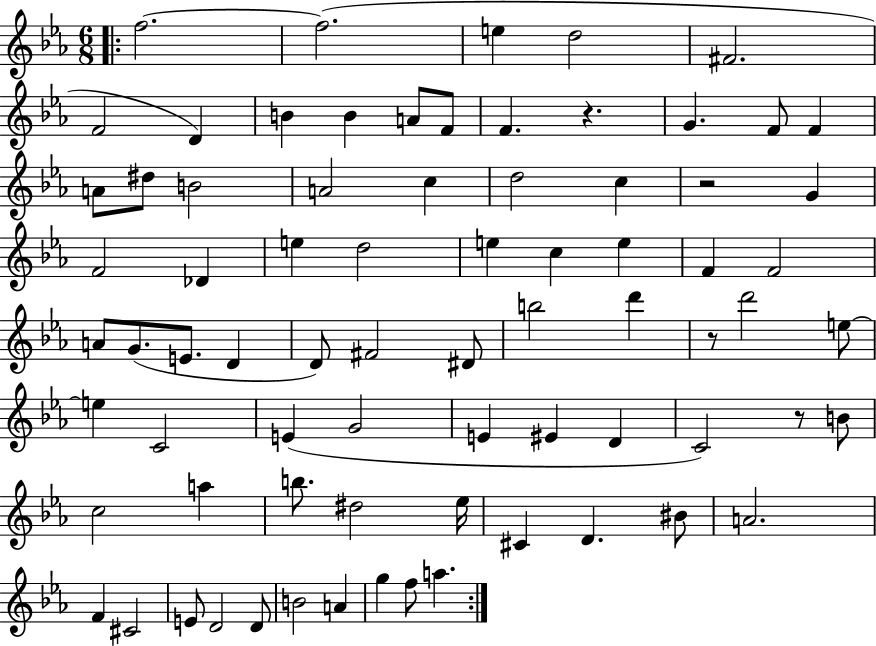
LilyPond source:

{
  \clef treble
  \numericTimeSignature
  \time 6/8
  \key ees \major
  \repeat volta 2 { \bar ".|:" f''2.~ | f''2.( | e''4 d''2 | fis'2. | \break f'2 d'4) | b'4 b'4 a'8 f'8 | f'4. r4. | g'4. f'8 f'4 | \break a'8 dis''8 b'2 | a'2 c''4 | d''2 c''4 | r2 g'4 | \break f'2 des'4 | e''4 d''2 | e''4 c''4 e''4 | f'4 f'2 | \break a'8 g'8.( e'8. d'4 | d'8) fis'2 dis'8 | b''2 d'''4 | r8 d'''2 e''8~ | \break e''4 c'2 | e'4( g'2 | e'4 eis'4 d'4 | c'2) r8 b'8 | \break c''2 a''4 | b''8. dis''2 ees''16 | cis'4 d'4. bis'8 | a'2. | \break f'4 cis'2 | e'8 d'2 d'8 | b'2 a'4 | g''4 f''8 a''4. | \break }
}